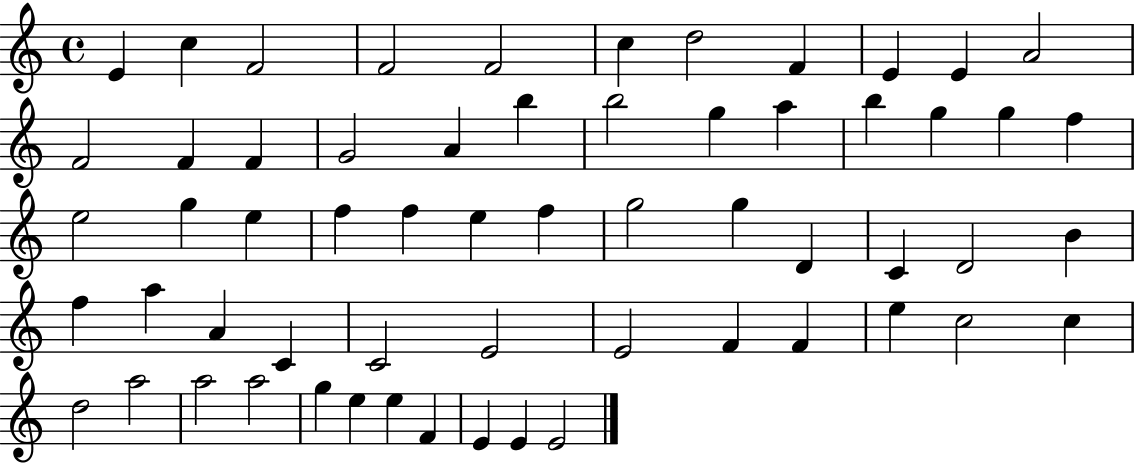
E4/q C5/q F4/h F4/h F4/h C5/q D5/h F4/q E4/q E4/q A4/h F4/h F4/q F4/q G4/h A4/q B5/q B5/h G5/q A5/q B5/q G5/q G5/q F5/q E5/h G5/q E5/q F5/q F5/q E5/q F5/q G5/h G5/q D4/q C4/q D4/h B4/q F5/q A5/q A4/q C4/q C4/h E4/h E4/h F4/q F4/q E5/q C5/h C5/q D5/h A5/h A5/h A5/h G5/q E5/q E5/q F4/q E4/q E4/q E4/h